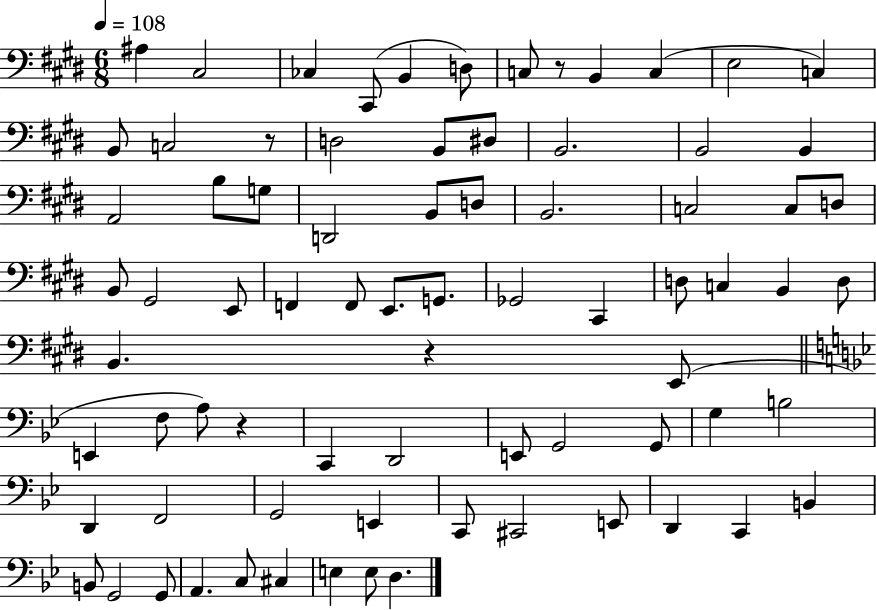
X:1
T:
M:6/8
L:1/8
Q:1/4=108
K:E clef=bass
^A,2 C,4 | _C,2 (^C,, B,,2 =D,) | =C, z B,,2 (=C,2 | E,4 =C,2) |
B,, =C,4 z | =D,4 B,, ^D, | B,,6 | B,,4 B,,2 |
A,,4 B, =G, | =D,,4 B,, =D, | B,,6 | =C,4 =C, =D, |
B,, G,,4 E,, | =F,,2 =F,, E,,3/2 =G,,3/2 | _G,,4 C,,2 | =D, =C,2 B,,2 =D, |
B,,3 z2 (E,, ||
K:Bb clef=bass
=E,,2 F, A,) z2 | C,,2 D,,4 | =E,, G,,4 G,, | G,2 =B,4 |
D,,2 F,,4 | G,,4 =E,,2 | C,, ^C,,4 =E,, | D,,2 C,,2 =B,,2 |
=B,, G,,4 G,, | A,,3 C, ^C,2 | =E,2 =E, D,3 |]